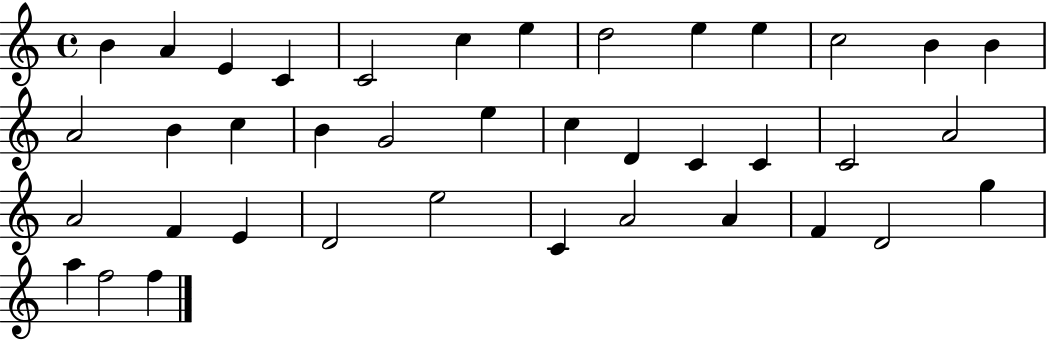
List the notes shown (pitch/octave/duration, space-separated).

B4/q A4/q E4/q C4/q C4/h C5/q E5/q D5/h E5/q E5/q C5/h B4/q B4/q A4/h B4/q C5/q B4/q G4/h E5/q C5/q D4/q C4/q C4/q C4/h A4/h A4/h F4/q E4/q D4/h E5/h C4/q A4/h A4/q F4/q D4/h G5/q A5/q F5/h F5/q